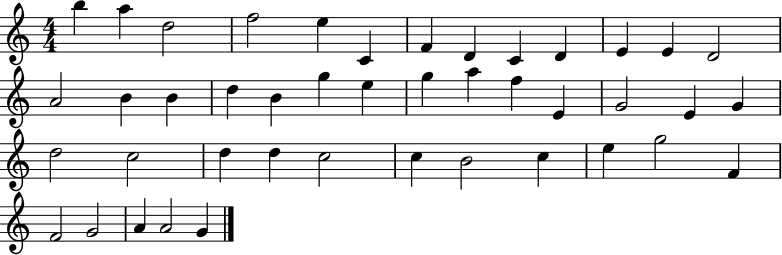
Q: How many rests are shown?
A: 0